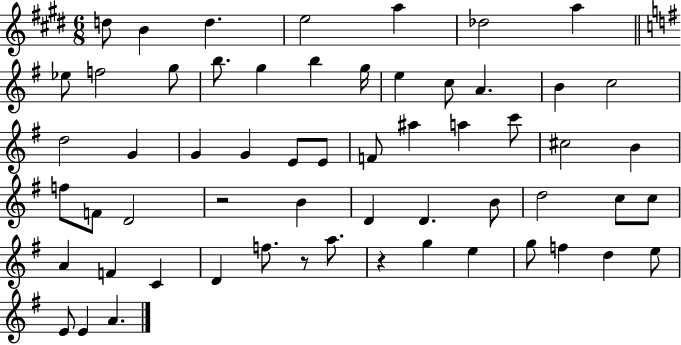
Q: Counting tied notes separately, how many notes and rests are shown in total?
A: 59